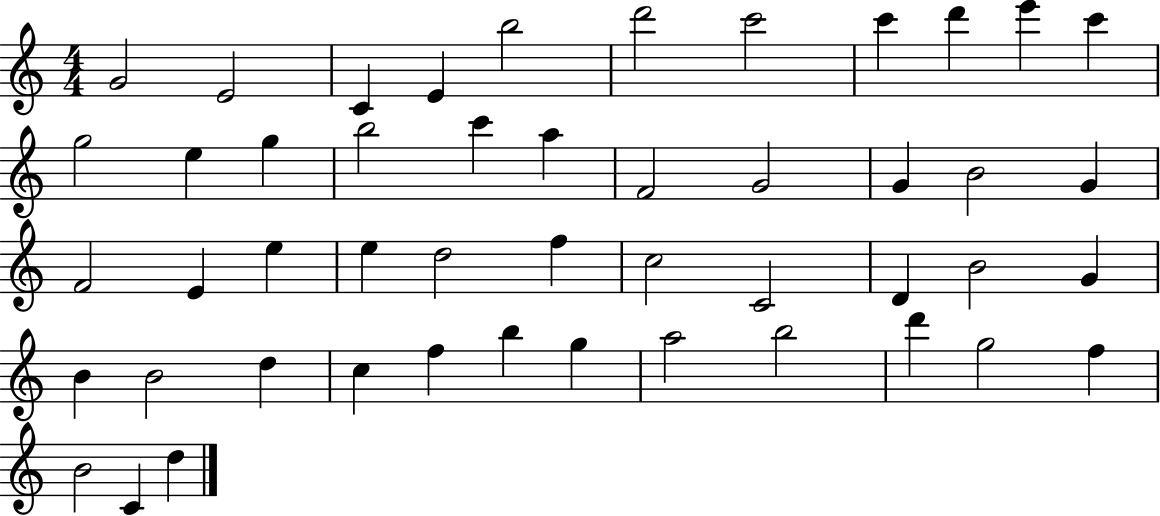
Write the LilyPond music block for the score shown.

{
  \clef treble
  \numericTimeSignature
  \time 4/4
  \key c \major
  g'2 e'2 | c'4 e'4 b''2 | d'''2 c'''2 | c'''4 d'''4 e'''4 c'''4 | \break g''2 e''4 g''4 | b''2 c'''4 a''4 | f'2 g'2 | g'4 b'2 g'4 | \break f'2 e'4 e''4 | e''4 d''2 f''4 | c''2 c'2 | d'4 b'2 g'4 | \break b'4 b'2 d''4 | c''4 f''4 b''4 g''4 | a''2 b''2 | d'''4 g''2 f''4 | \break b'2 c'4 d''4 | \bar "|."
}